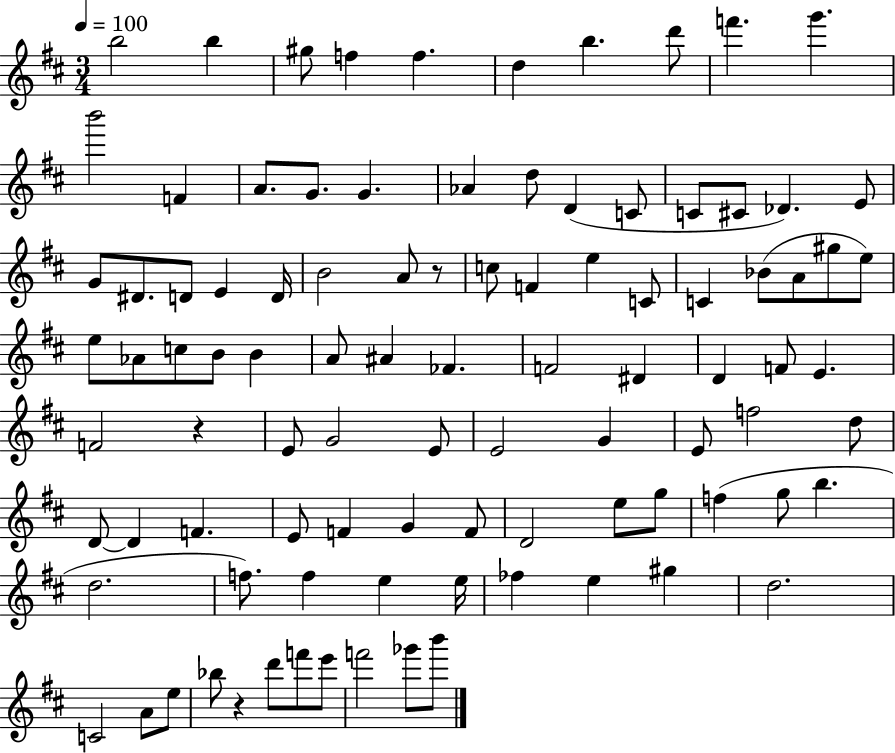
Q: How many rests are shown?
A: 3